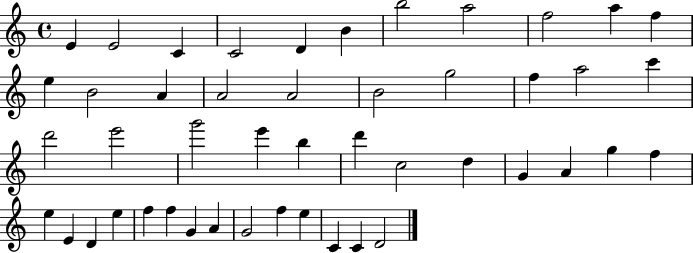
X:1
T:
M:C
L:1/8
K:C
E2 E4 C2 | C4 D2 B2 | b4 a4 | f4 a2 f2 |
e2 B4 A2 | A4 A4 | B4 g4 | f2 a4 c'2 |
d'4 e'4 | g'4 e'2 b2 | d'2 c4 d2 | G2 A2 g2 f2 |
e2 E2 D2 e2 | f2 f2 G2 A2 | G4 f2 e2 | C2 C2 D4 |]